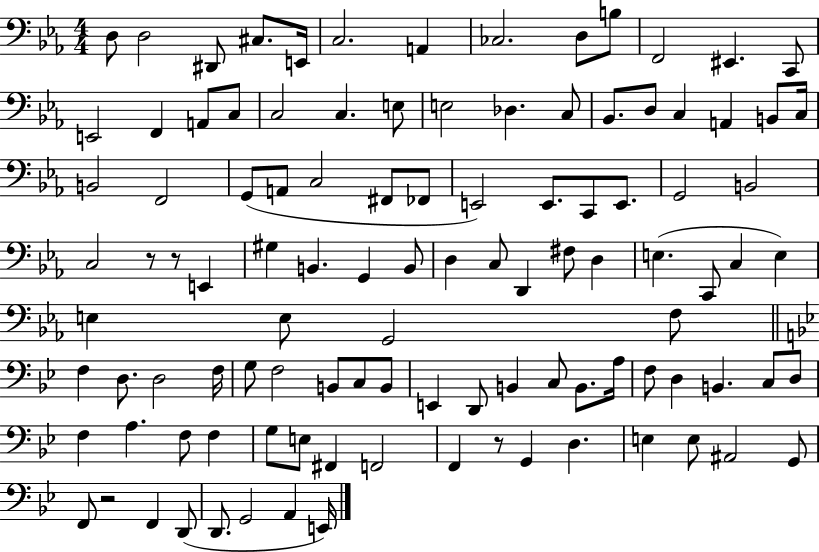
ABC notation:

X:1
T:
M:4/4
L:1/8
K:Eb clef=bass
D, D,4 ^D,, ^C,3/2 =E,,/2 | C,6 =A,,2 | _C,6 D, =B, | F,,4 ^E,,3 C,, |
=E,,4 F,,2 =A,, C, | C,4 C,3 =E, | =E,4 _D,3 C, | B,,3/2 D, C,2 =A,,2 =B,, C,/2 |
=B,,4 F,,4 | (G,, =A,, C,4 ^F,, _F,, | =E,,4) =E,,3/2 C,, =E,,3/2 | G,,4 =B,,4 |
C,4 z z =E,,2 | ^G,2 =B,,3 =G,,2 =B,, | D,2 C, D,,2 ^F, D,2 | (=E,3 C,, C,2 =E,2) |
=E,2 =E, G,,4 F, ||
K:Bb clef=bass
F,2 D,3/2 D,4 F,/2 | G, F,4 =B,, C, =B,, | =E,,2 D,, =B,,2 C, =B,,3/2 A,/2 | F, D,2 =B,,3 C, D, |
F,2 A,3 F, F,2 | G, =E, ^F,,2 =F,,4 | F,,2 z G,,2 D,3 | =E,2 =E, ^A,,4 G,, |
F,, z4 F,,2 (D,, | D,,3/2 G,,4 A,,2 =E,,/2) |]